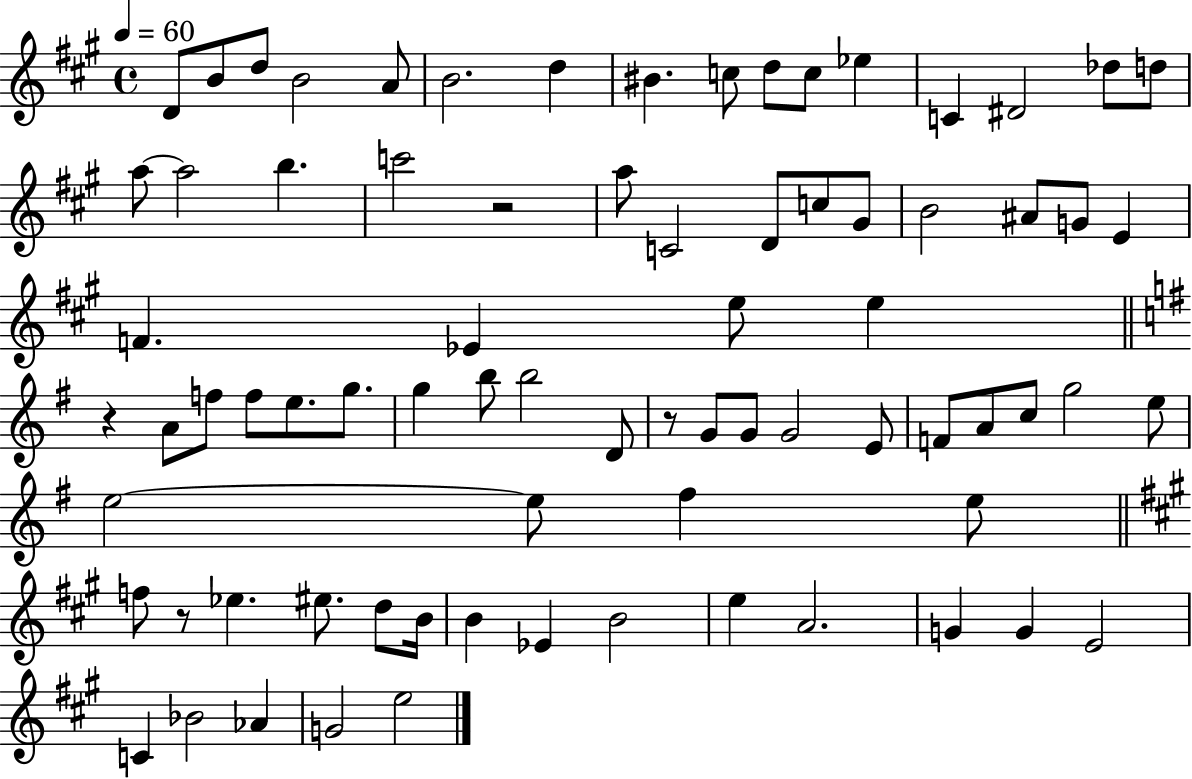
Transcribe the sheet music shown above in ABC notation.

X:1
T:
M:C
L:1/8
Q:1/4=60
K:A
D B d B4 A | B6 d2 | ^B3 =c d =c _e2 | =C2 ^D4 _d =d |
a- a4 b3 | =c'4 z4 | a =C4 D =c G | B4 ^A =G E2 |
=F3 _E2 =e =e2 ||
K:G
z2 A =f =f e3/2 g3/2 | g2 b b4 D | z G G G4 E | =F A c g4 e |
e4- e f2 e ||
K:A
=f z _e3 ^e3/2 d B/2 | B2 _E2 B4 | e2 A6 | =G2 =G2 E4 |
=C2 _B4 _A2 | =G4 e4 |]